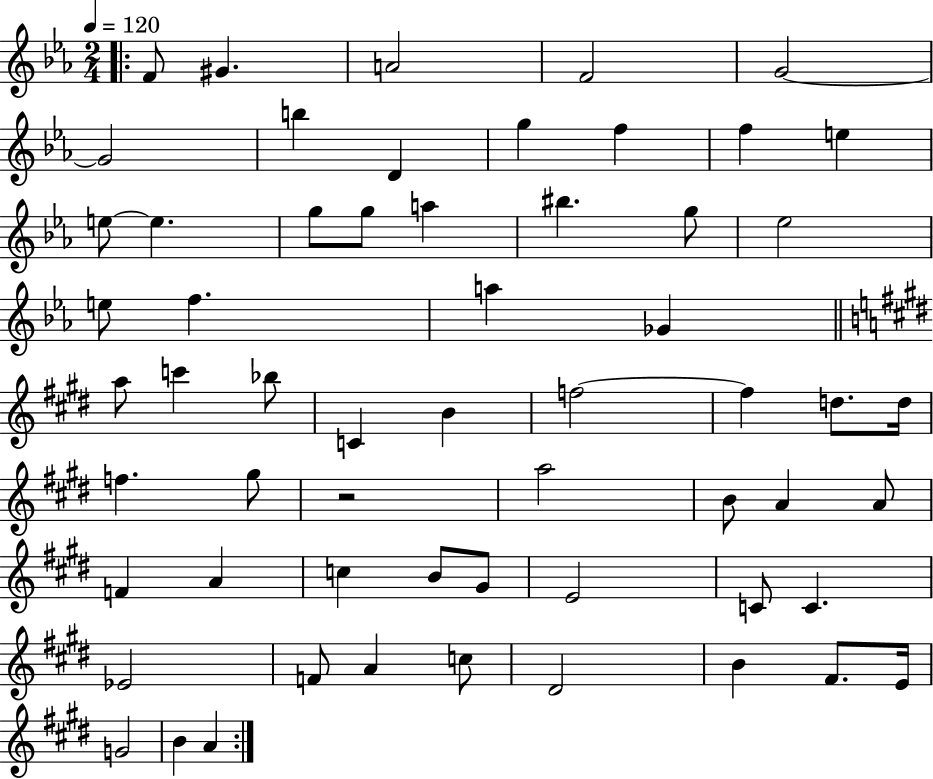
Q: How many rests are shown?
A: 1